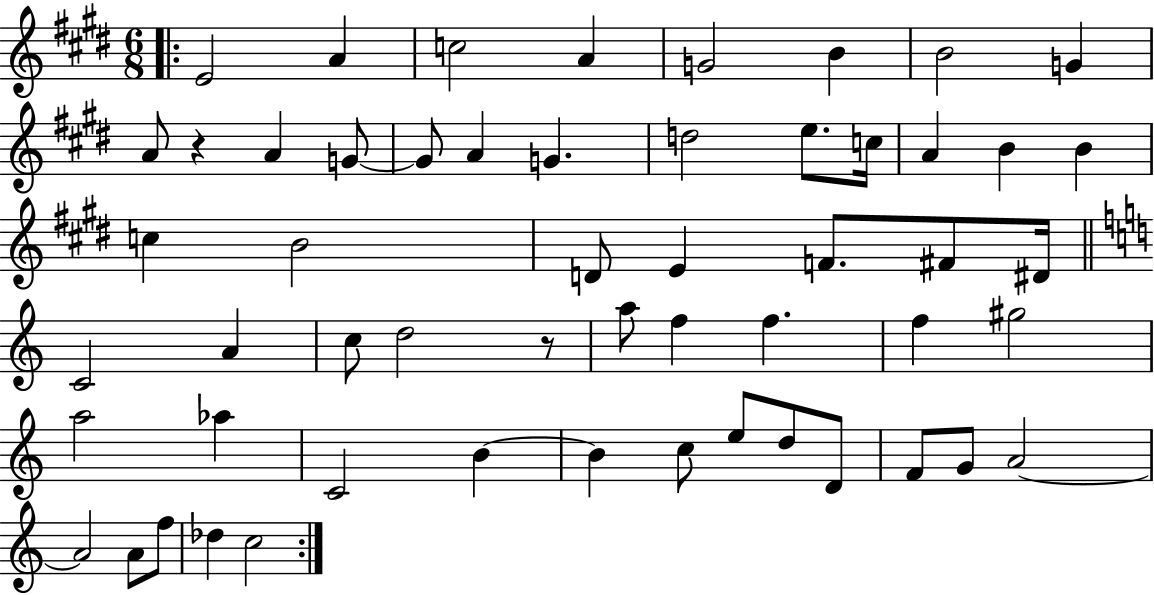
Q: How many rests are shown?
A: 2